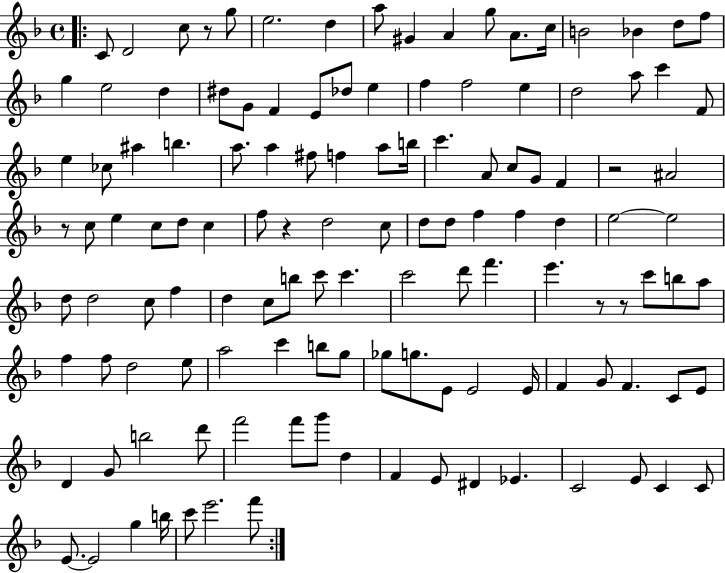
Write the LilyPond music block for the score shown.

{
  \clef treble
  \time 4/4
  \defaultTimeSignature
  \key f \major
  \repeat volta 2 { \bar ".|:" c'8 d'2 c''8 r8 g''8 | e''2. d''4 | a''8 gis'4 a'4 g''8 a'8. c''16 | b'2 bes'4 d''8 f''8 | \break g''4 e''2 d''4 | dis''8 g'8 f'4 e'8 des''8 e''4 | f''4 f''2 e''4 | d''2 a''8 c'''4 f'8 | \break e''4 ces''8 ais''4 b''4. | a''8. a''4 fis''8 f''4 a''8 b''16 | c'''4. a'8 c''8 g'8 f'4 | r2 ais'2 | \break r8 c''8 e''4 c''8 d''8 c''4 | f''8 r4 d''2 c''8 | d''8 d''8 f''4 f''4 d''4 | e''2~ e''2 | \break d''8 d''2 c''8 f''4 | d''4 c''8 b''8 c'''8 c'''4. | c'''2 d'''8 f'''4. | e'''4. r8 r8 c'''8 b''8 a''8 | \break f''4 f''8 d''2 e''8 | a''2 c'''4 b''8 g''8 | ges''8 g''8. e'8 e'2 e'16 | f'4 g'8 f'4. c'8 e'8 | \break d'4 g'8 b''2 d'''8 | f'''2 f'''8 g'''8 d''4 | f'4 e'8 dis'4 ees'4. | c'2 e'8 c'4 c'8 | \break e'8.~ e'2 g''4 b''16 | c'''8 e'''2. f'''8 | }
}